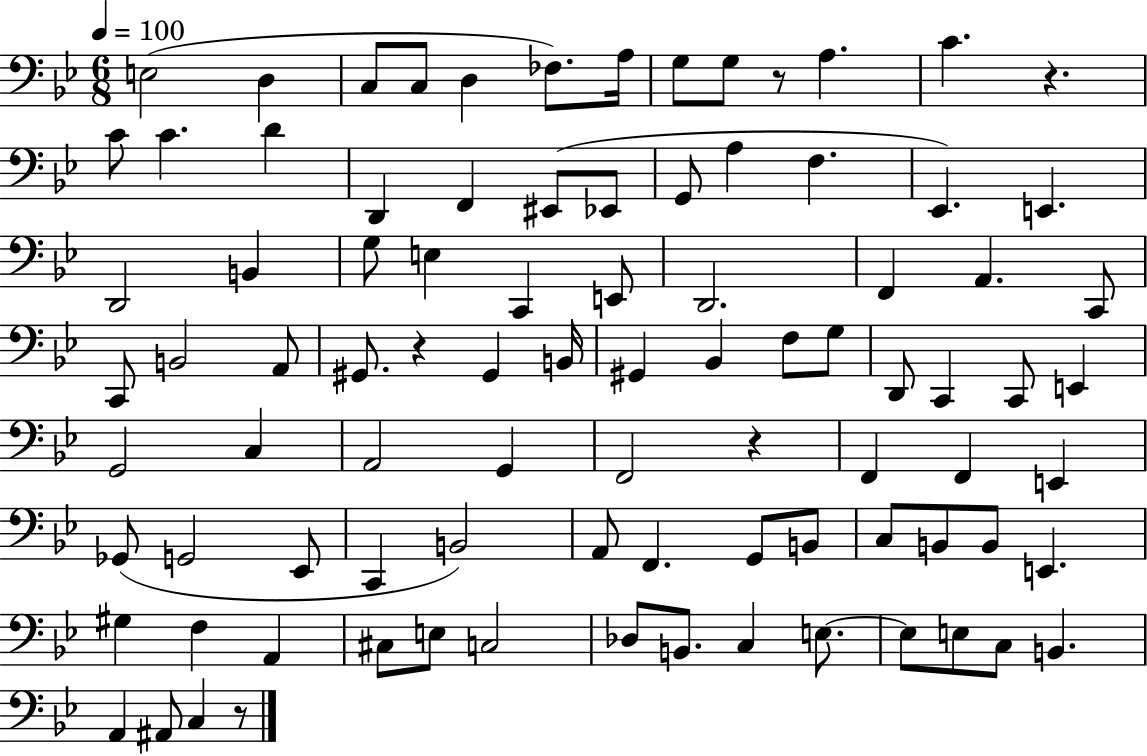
{
  \clef bass
  \numericTimeSignature
  \time 6/8
  \key bes \major
  \tempo 4 = 100
  e2( d4 | c8 c8 d4 fes8.) a16 | g8 g8 r8 a4. | c'4. r4. | \break c'8 c'4. d'4 | d,4 f,4 eis,8( ees,8 | g,8 a4 f4. | ees,4.) e,4. | \break d,2 b,4 | g8 e4 c,4 e,8 | d,2. | f,4 a,4. c,8 | \break c,8 b,2 a,8 | gis,8. r4 gis,4 b,16 | gis,4 bes,4 f8 g8 | d,8 c,4 c,8 e,4 | \break g,2 c4 | a,2 g,4 | f,2 r4 | f,4 f,4 e,4 | \break ges,8( g,2 ees,8 | c,4 b,2) | a,8 f,4. g,8 b,8 | c8 b,8 b,8 e,4. | \break gis4 f4 a,4 | cis8 e8 c2 | des8 b,8. c4 e8.~ | e8 e8 c8 b,4. | \break a,4 ais,8 c4 r8 | \bar "|."
}